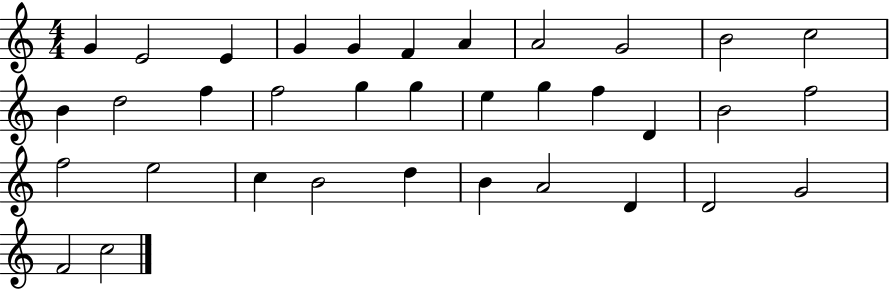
{
  \clef treble
  \numericTimeSignature
  \time 4/4
  \key c \major
  g'4 e'2 e'4 | g'4 g'4 f'4 a'4 | a'2 g'2 | b'2 c''2 | \break b'4 d''2 f''4 | f''2 g''4 g''4 | e''4 g''4 f''4 d'4 | b'2 f''2 | \break f''2 e''2 | c''4 b'2 d''4 | b'4 a'2 d'4 | d'2 g'2 | \break f'2 c''2 | \bar "|."
}